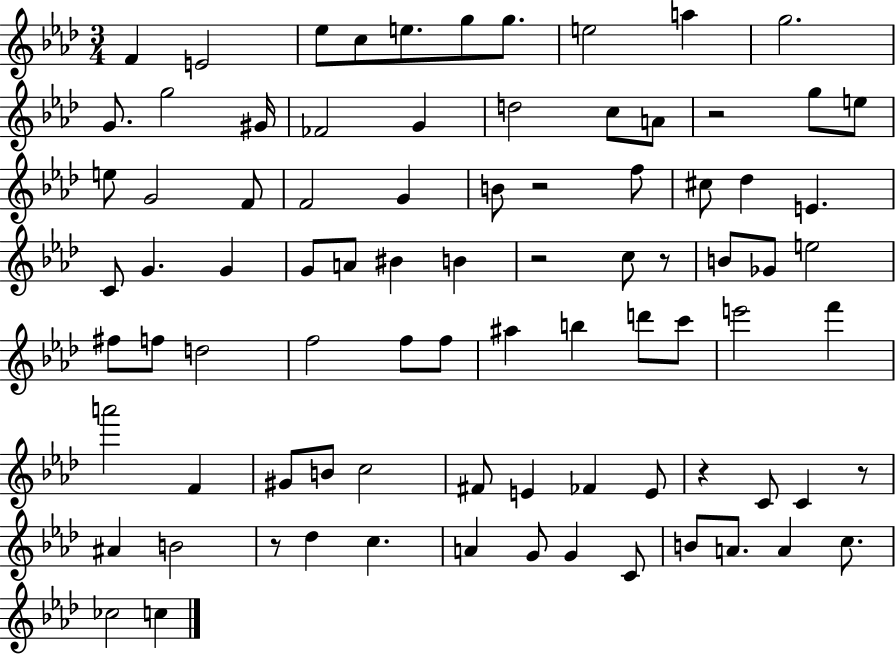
X:1
T:
M:3/4
L:1/8
K:Ab
F2 =E4 | e c =e3/2 g g3/2 | =e4 =a2 | g6 |
G3/2 g4 ^G/2 | _F4 G2 | =d4 c =A | z4 g =e |
=e G4 F | F4 G2 | =B z4 f | ^c d2 =E3 |
C G3 G2 | G =A ^B2 =B2 | z4 c z | =B _G =e4 |
^f =f =d4 | f4 f f | ^a2 =b2 =d' c' | =e'4 f'2 |
=a'4 F2 | ^G =B c4 | ^F =E2 _F2 =E | z2 C C2 z |
^A2 =B4 | z d2 c3 | =A2 G G2 C | =B =A3/2 =A2 c3/2 |
_c4 =c2 |]